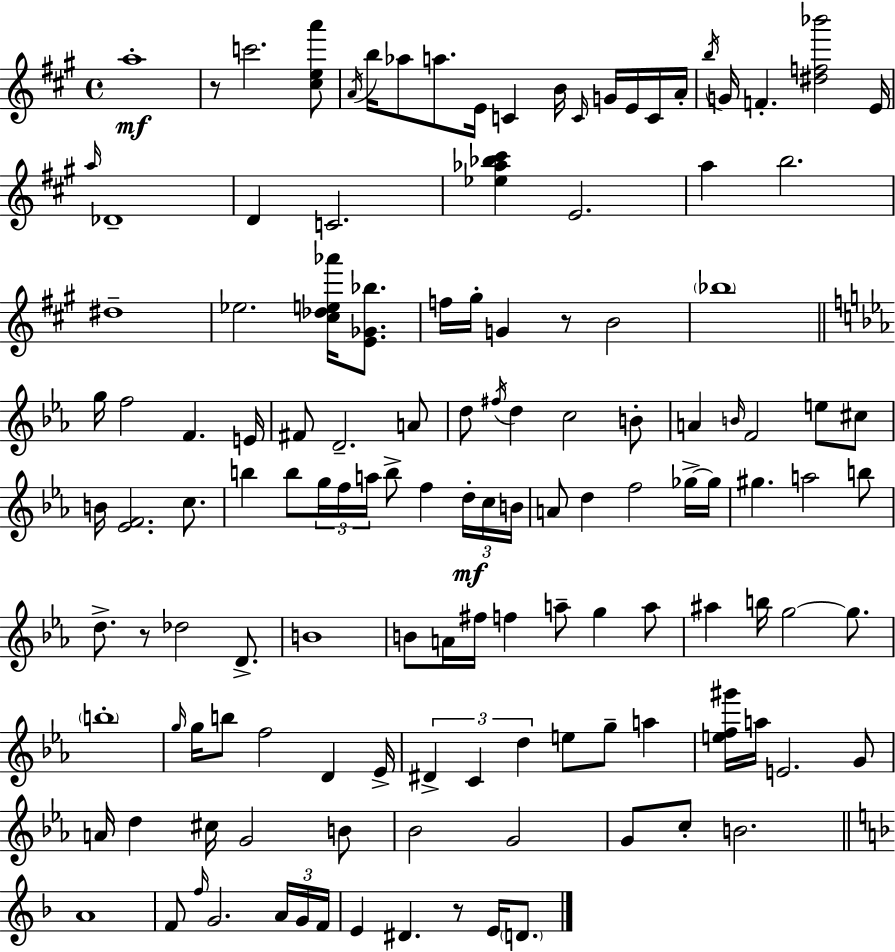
X:1
T:
M:C
L:1/8
K:A
!mf!.a8 | z =c'6 [^cea'] | {/A/2} b/2 _a =a3/2 E/2 =C2 B/2 {=C/2} =G/2 E/2 =C/2 .=A/2 | {/b/2} =G/2 .=F3 [^d=f_b']4 E/2 |
{a/2} !tenuto!_D8 | D2 =C6 | [_e_a_bc']2 =E6 | a2 b6 |
!tenuto!^d8 | _e6 [c_d=e_a']/2 [=E_G_b]3/2 | =f/2 .g/2 =G2 z B4 | _b8 ||
K:Cm
g/2 f4 F3 =E/2 | ^F !tenuto!D6 =A | d {/^f/2} d2 c4 .=B | =A2 {=B/2} F4 =e ^c |
=B/2 [EF]6 c3/2 | =b2 =b (3g/2 f/2 =a/2 !accent!=b f2 (3!mf!.d/2 c/2 =B/2 | =A d2 f4 !accent!_g/2- _g/2 | ^g3 =a4 =b |
!accent!d3/2 z _d4 !accent!=D3/2 | =B8 | =B =A/2 ^f/2 =f2 !tenuto!=a g2 =a | ^a2 =b/2 g4- g3/2 |
.=b8 | {g/2} g/2 =b f4 D2 !accent!E/2 | (3!accent!^D2 C2 =d2 =e !tenuto!g =a2 | [=ef^g']/2 =a/2 =E6 =G |
=A/2 d2 ^c/2 G4 =B | B4 G4 | G .c =B6 ||
K:Dm
A8 | F {f/2} G6 (3A/2 G/2 F/2 | E2 ^D3 z E/2 =D3/2 |]